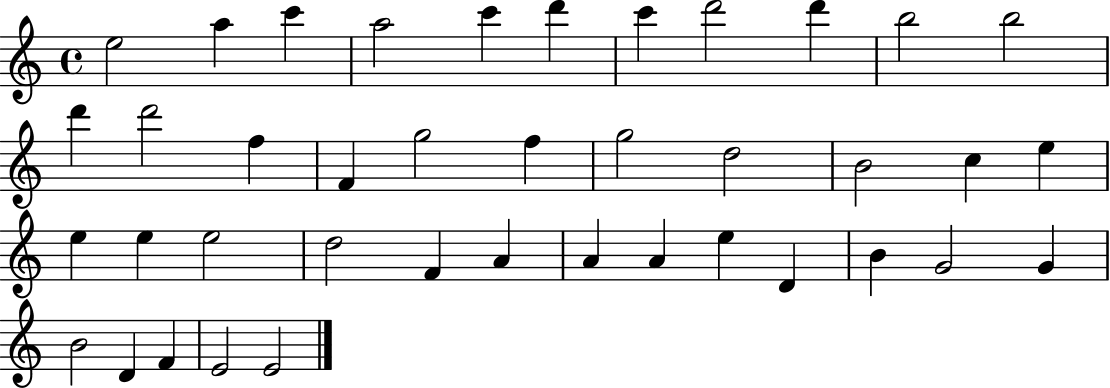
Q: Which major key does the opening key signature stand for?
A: C major